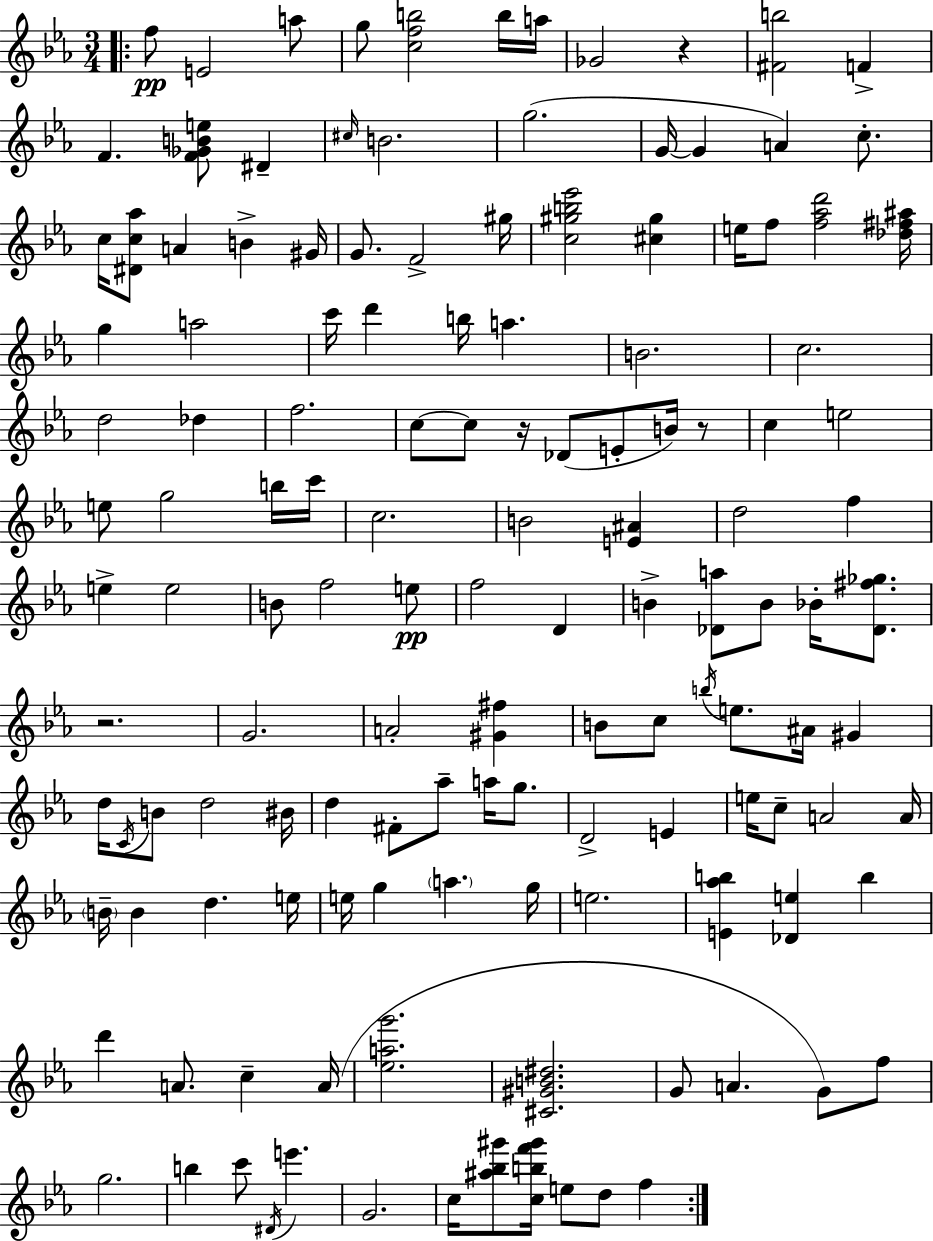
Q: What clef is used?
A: treble